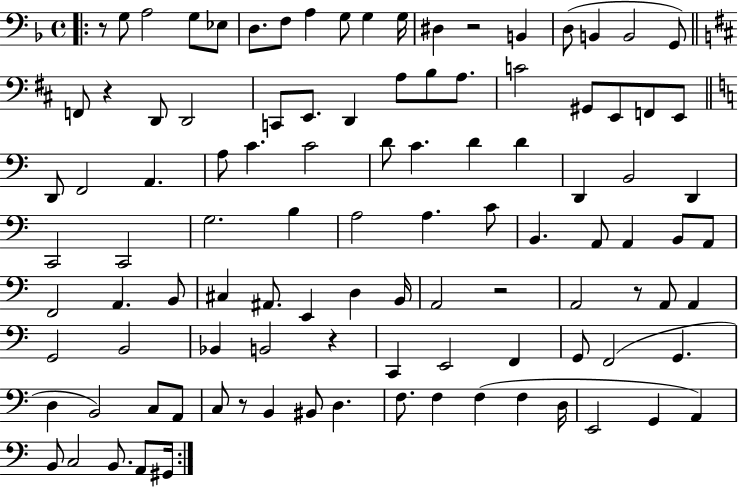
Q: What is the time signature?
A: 4/4